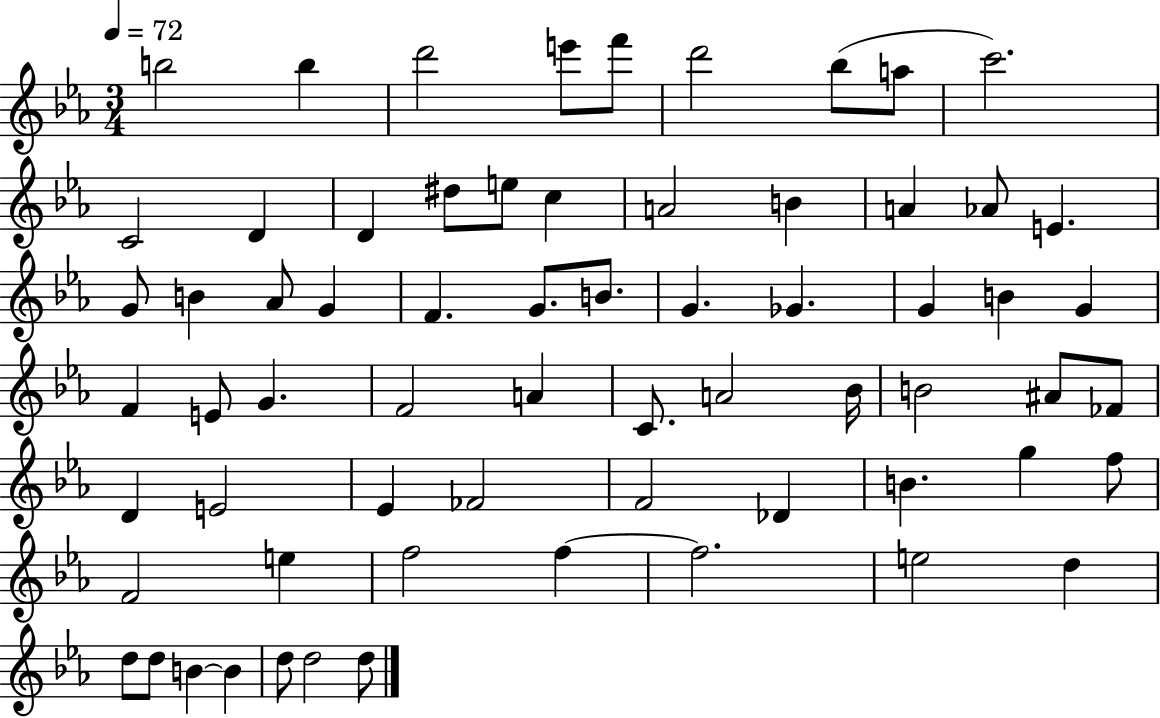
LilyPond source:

{
  \clef treble
  \numericTimeSignature
  \time 3/4
  \key ees \major
  \tempo 4 = 72
  b''2 b''4 | d'''2 e'''8 f'''8 | d'''2 bes''8( a''8 | c'''2.) | \break c'2 d'4 | d'4 dis''8 e''8 c''4 | a'2 b'4 | a'4 aes'8 e'4. | \break g'8 b'4 aes'8 g'4 | f'4. g'8. b'8. | g'4. ges'4. | g'4 b'4 g'4 | \break f'4 e'8 g'4. | f'2 a'4 | c'8. a'2 bes'16 | b'2 ais'8 fes'8 | \break d'4 e'2 | ees'4 fes'2 | f'2 des'4 | b'4. g''4 f''8 | \break f'2 e''4 | f''2 f''4~ | f''2. | e''2 d''4 | \break d''8 d''8 b'4~ b'4 | d''8 d''2 d''8 | \bar "|."
}